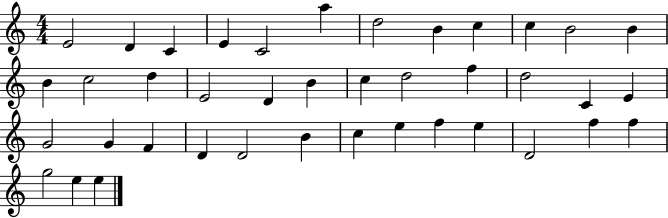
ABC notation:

X:1
T:
M:4/4
L:1/8
K:C
E4 D2 C2 | E2 C4 a2 | d4 B2 c2 | c2 B4 B2 |
B2 c4 d2 | E4 D2 B2 | c2 d4 f2 | d4 C2 E2 |
G4 G2 F2 | D2 D4 B2 | c2 e2 f2 e2 | D4 f2 f2 |
g4 e2 e2 |]